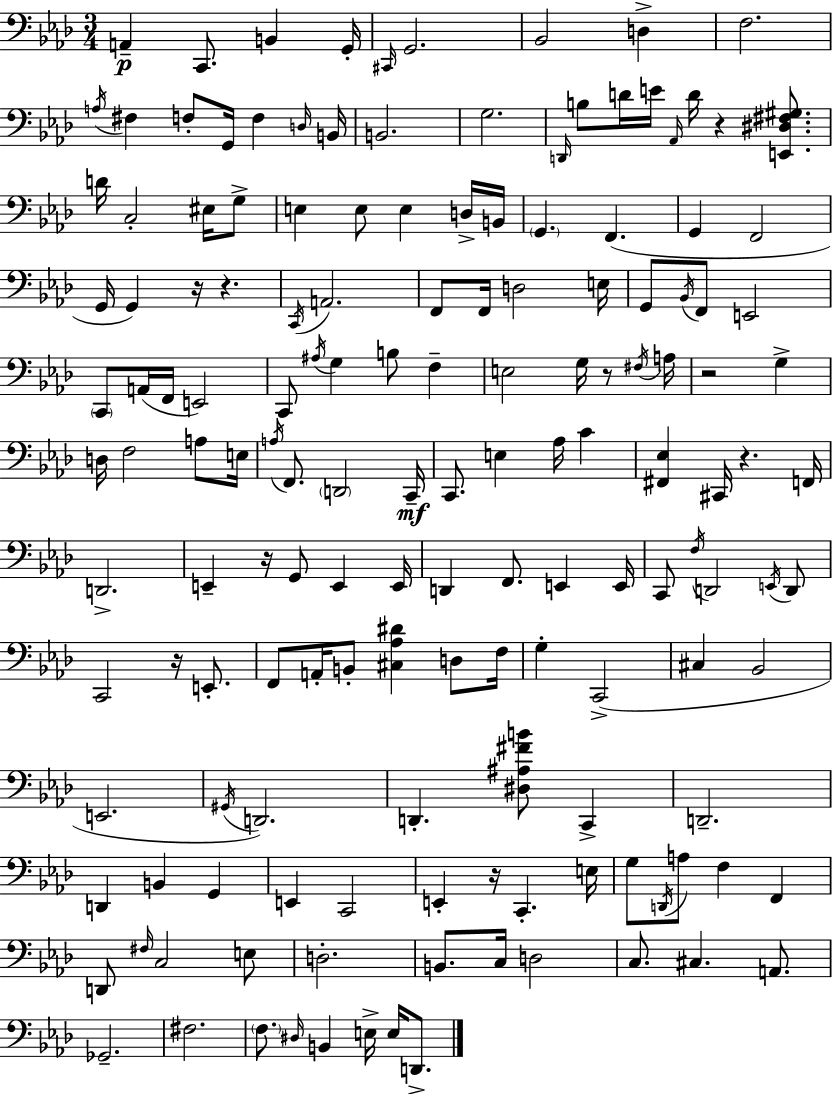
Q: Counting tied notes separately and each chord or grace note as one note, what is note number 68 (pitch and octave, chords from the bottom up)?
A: E3